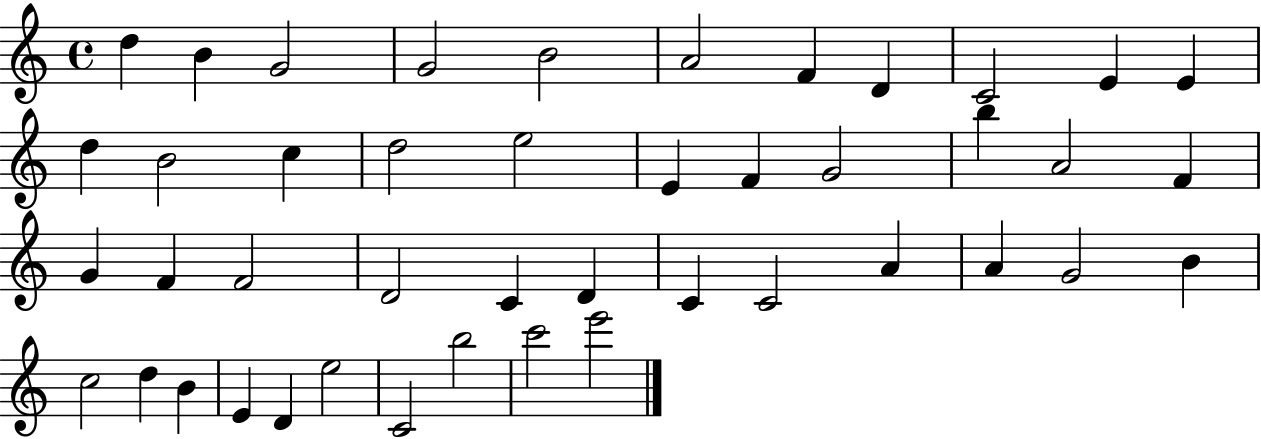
{
  \clef treble
  \time 4/4
  \defaultTimeSignature
  \key c \major
  d''4 b'4 g'2 | g'2 b'2 | a'2 f'4 d'4 | c'2 e'4 e'4 | \break d''4 b'2 c''4 | d''2 e''2 | e'4 f'4 g'2 | b''4 a'2 f'4 | \break g'4 f'4 f'2 | d'2 c'4 d'4 | c'4 c'2 a'4 | a'4 g'2 b'4 | \break c''2 d''4 b'4 | e'4 d'4 e''2 | c'2 b''2 | c'''2 e'''2 | \break \bar "|."
}